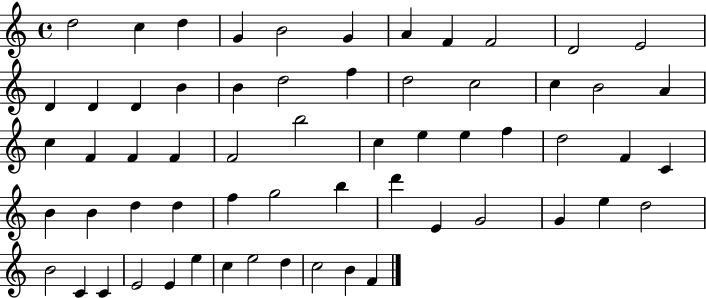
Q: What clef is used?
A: treble